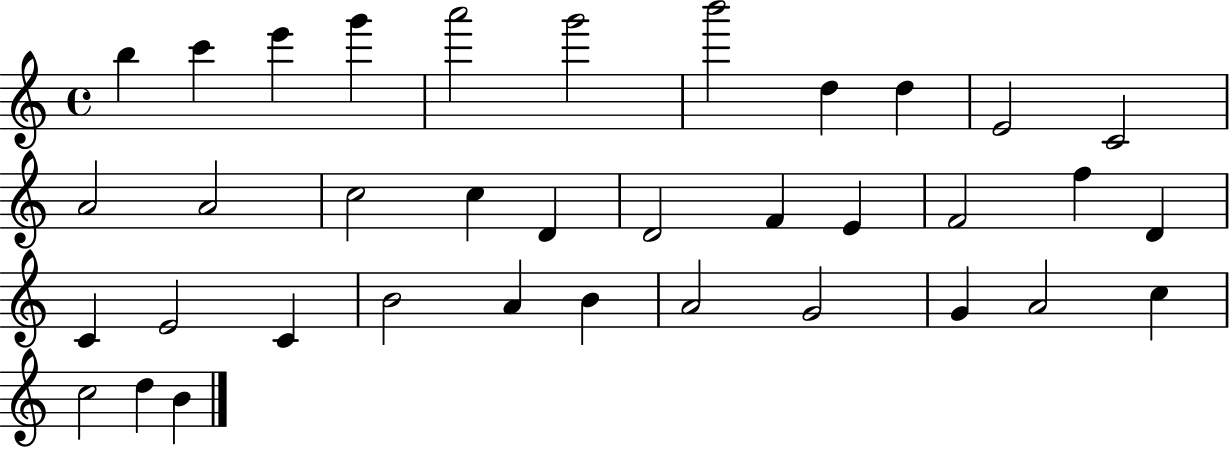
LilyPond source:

{
  \clef treble
  \time 4/4
  \defaultTimeSignature
  \key c \major
  b''4 c'''4 e'''4 g'''4 | a'''2 g'''2 | b'''2 d''4 d''4 | e'2 c'2 | \break a'2 a'2 | c''2 c''4 d'4 | d'2 f'4 e'4 | f'2 f''4 d'4 | \break c'4 e'2 c'4 | b'2 a'4 b'4 | a'2 g'2 | g'4 a'2 c''4 | \break c''2 d''4 b'4 | \bar "|."
}